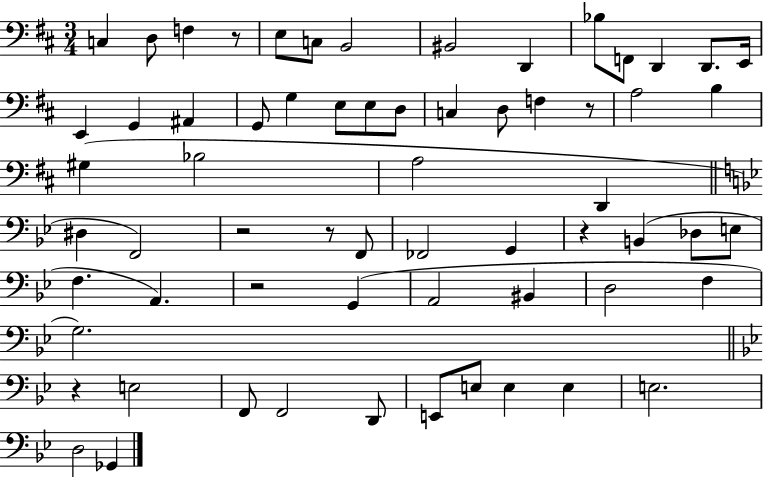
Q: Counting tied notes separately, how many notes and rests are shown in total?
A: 64